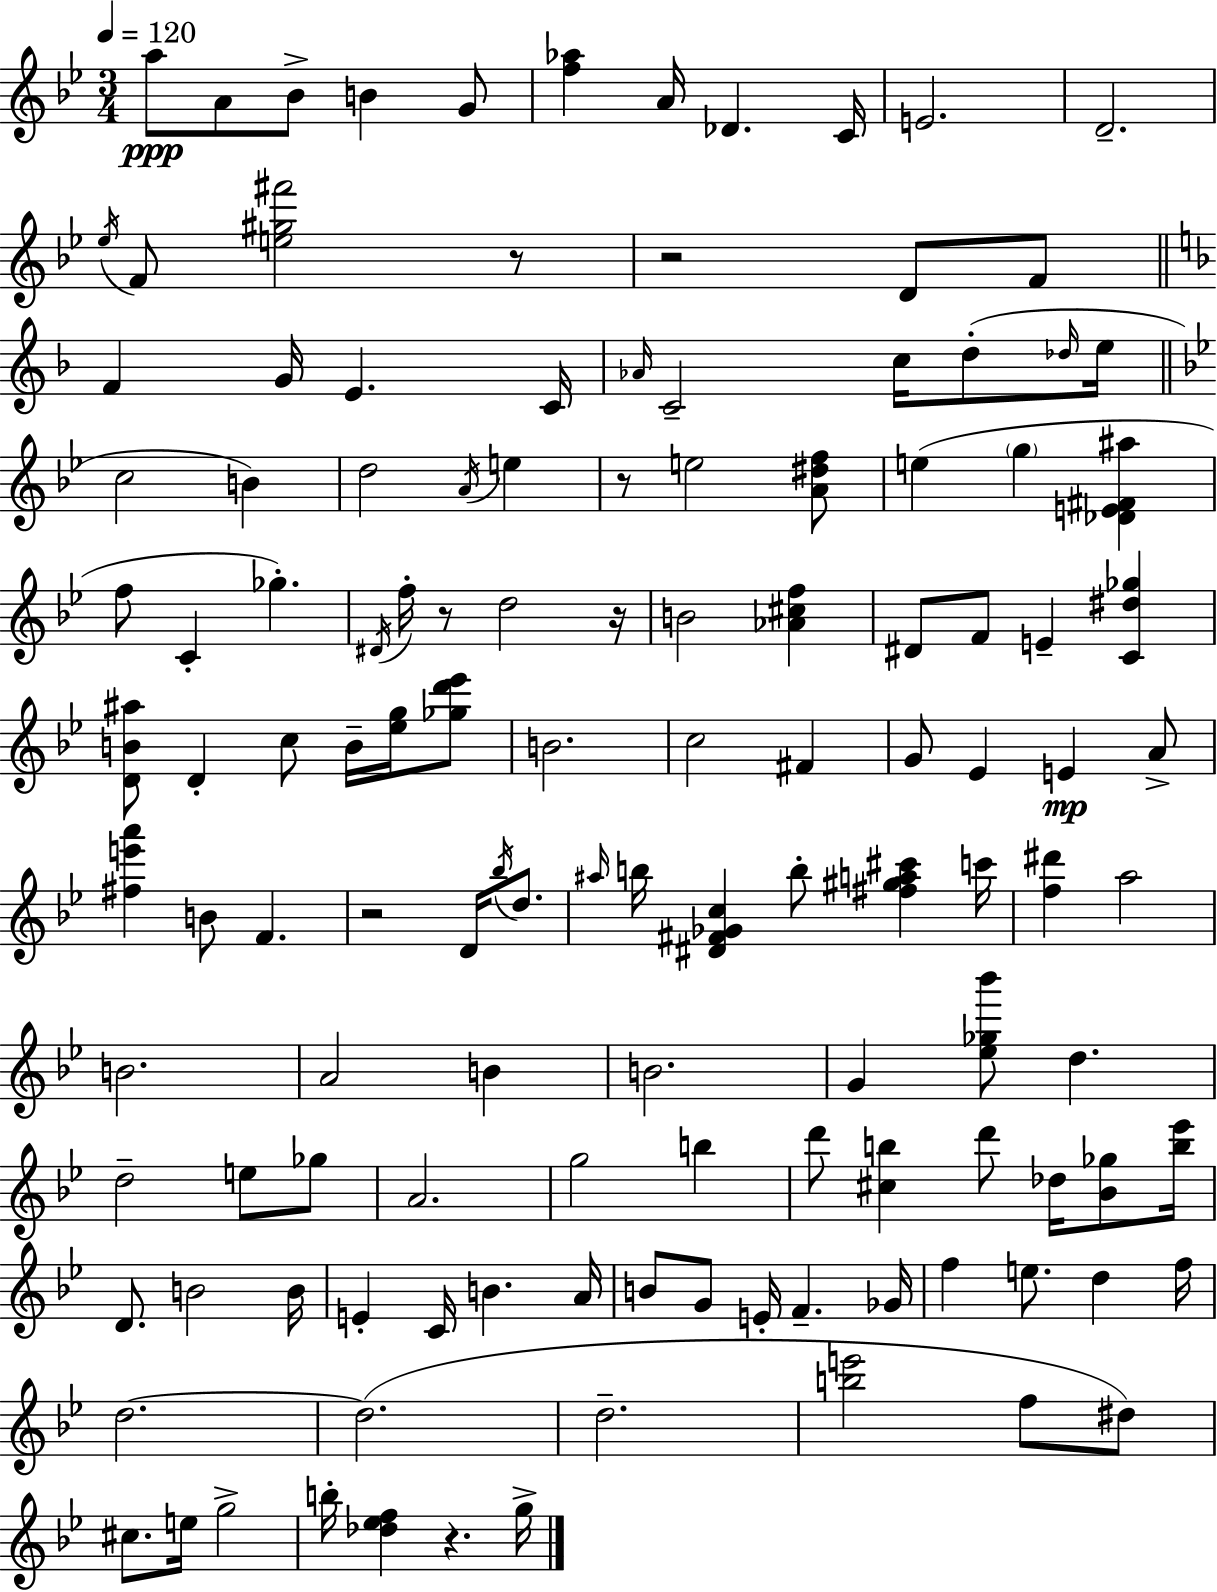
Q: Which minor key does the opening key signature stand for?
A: G minor